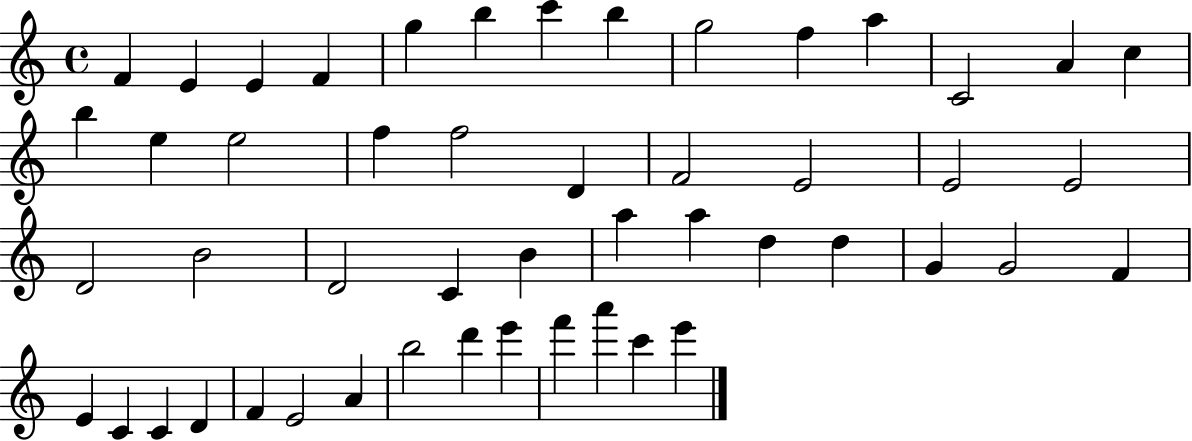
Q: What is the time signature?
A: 4/4